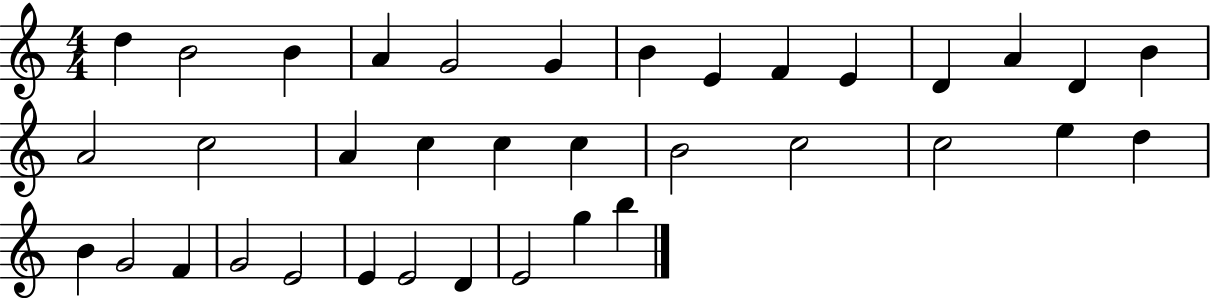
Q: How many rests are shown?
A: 0